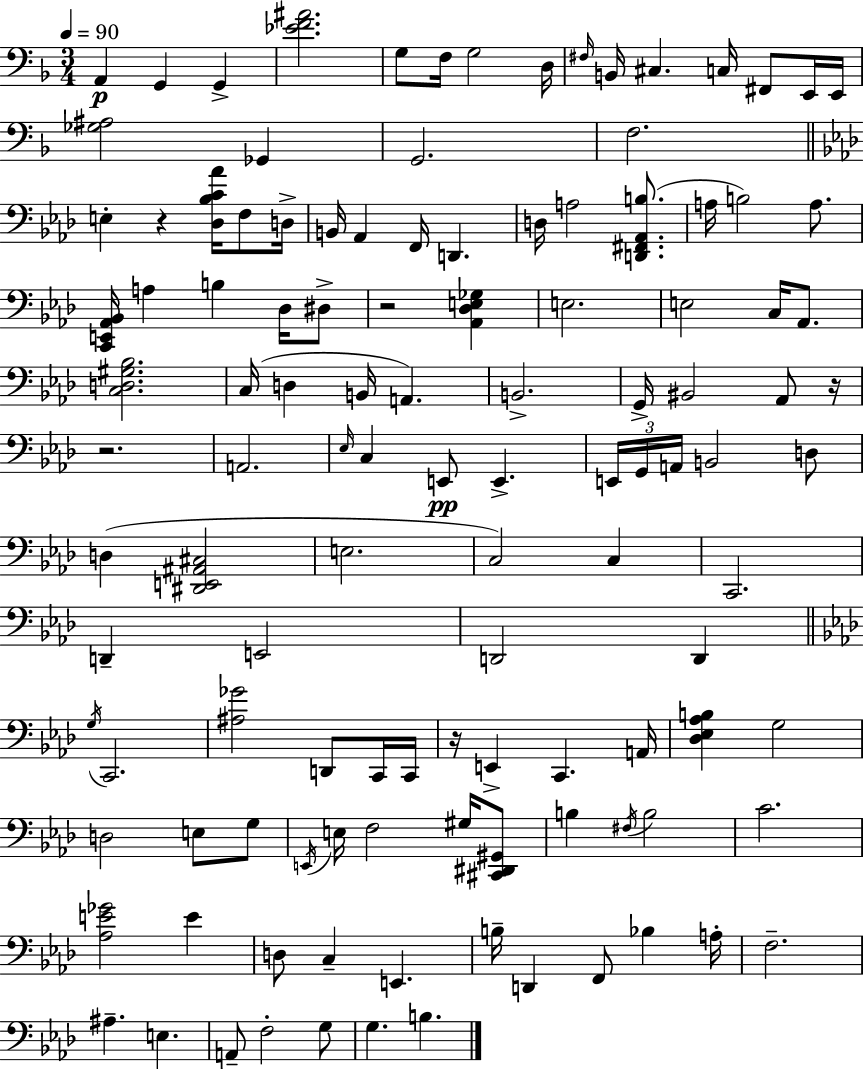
A2/q G2/q G2/q [Eb4,F4,A#4]/h. G3/e F3/s G3/h D3/s {F#3/s} B2/s C#3/q. C3/s F#2/e E2/s E2/s [Gb3,A#3]/h Gb2/q G2/h. F3/h. E3/q R/q [Db3,Bb3,C4,Ab4]/s F3/e D3/s B2/s Ab2/q F2/s D2/q. D3/s A3/h [D2,F#2,Ab2,B3]/e. A3/s B3/h A3/e. [C2,E2,Ab2,Bb2]/s A3/q B3/q Db3/s D#3/e R/h [Ab2,Db3,E3,Gb3]/q E3/h. E3/h C3/s Ab2/e. [C3,D3,G#3,Bb3]/h. C3/s D3/q B2/s A2/q. B2/h. G2/s B#2/h Ab2/e R/s R/h. A2/h. {Eb3/s} C3/q E2/e E2/q. 3(E2/s G2/s A2/s) B2/h D3/e D3/q [D#2,E2,A#2,C#3]/h E3/h. C3/h C3/q C2/h. D2/q E2/h D2/h D2/q {G3/s} C2/h. [A#3,Gb4]/h D2/e C2/s C2/s R/s E2/q C2/q. A2/s [Db3,Eb3,Ab3,B3]/q G3/h D3/h E3/e G3/e {E2/s} E3/s F3/h G#3/s [C#2,D#2,G#2]/e B3/q {F#3/s} B3/h C4/h. [Ab3,E4,Gb4]/h E4/q D3/e C3/q E2/q. B3/s D2/q F2/e Bb3/q A3/s F3/h. A#3/q. E3/q. A2/e F3/h G3/e G3/q. B3/q.